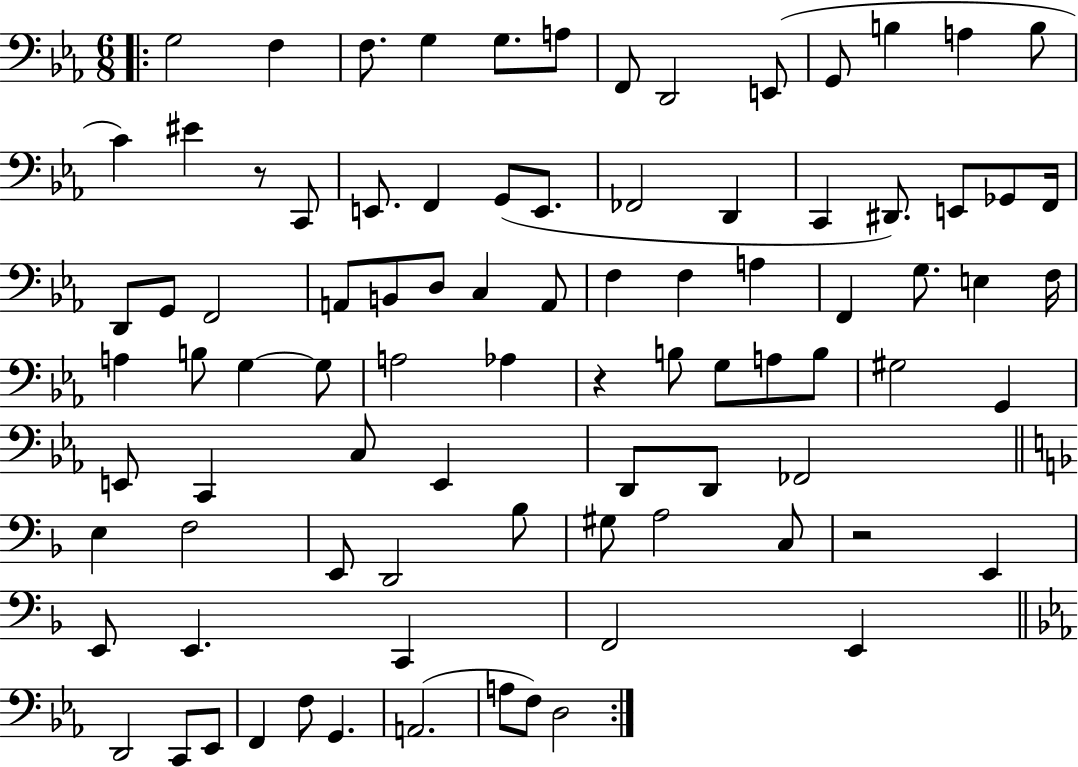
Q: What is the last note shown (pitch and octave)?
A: D3